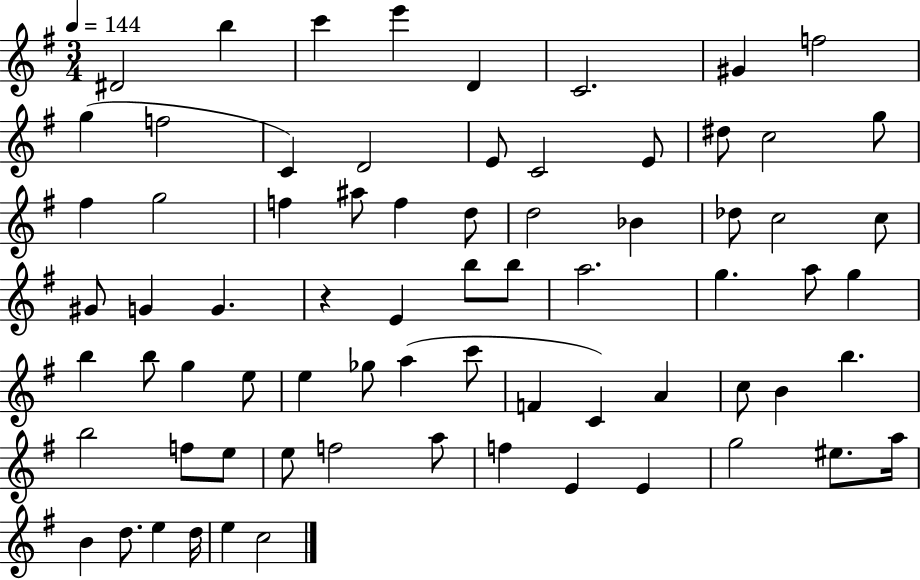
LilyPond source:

{
  \clef treble
  \numericTimeSignature
  \time 3/4
  \key g \major
  \tempo 4 = 144
  dis'2 b''4 | c'''4 e'''4 d'4 | c'2. | gis'4 f''2 | \break g''4( f''2 | c'4) d'2 | e'8 c'2 e'8 | dis''8 c''2 g''8 | \break fis''4 g''2 | f''4 ais''8 f''4 d''8 | d''2 bes'4 | des''8 c''2 c''8 | \break gis'8 g'4 g'4. | r4 e'4 b''8 b''8 | a''2. | g''4. a''8 g''4 | \break b''4 b''8 g''4 e''8 | e''4 ges''8 a''4( c'''8 | f'4 c'4) a'4 | c''8 b'4 b''4. | \break b''2 f''8 e''8 | e''8 f''2 a''8 | f''4 e'4 e'4 | g''2 eis''8. a''16 | \break b'4 d''8. e''4 d''16 | e''4 c''2 | \bar "|."
}